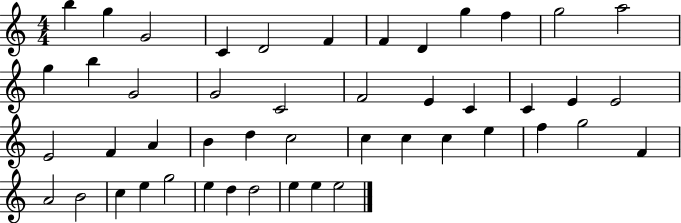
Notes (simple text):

B5/q G5/q G4/h C4/q D4/h F4/q F4/q D4/q G5/q F5/q G5/h A5/h G5/q B5/q G4/h G4/h C4/h F4/h E4/q C4/q C4/q E4/q E4/h E4/h F4/q A4/q B4/q D5/q C5/h C5/q C5/q C5/q E5/q F5/q G5/h F4/q A4/h B4/h C5/q E5/q G5/h E5/q D5/q D5/h E5/q E5/q E5/h